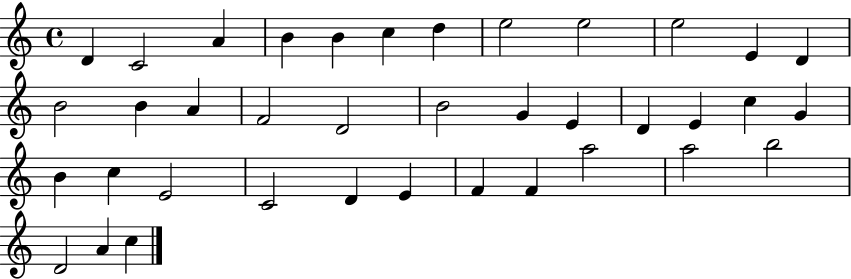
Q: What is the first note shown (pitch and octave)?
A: D4